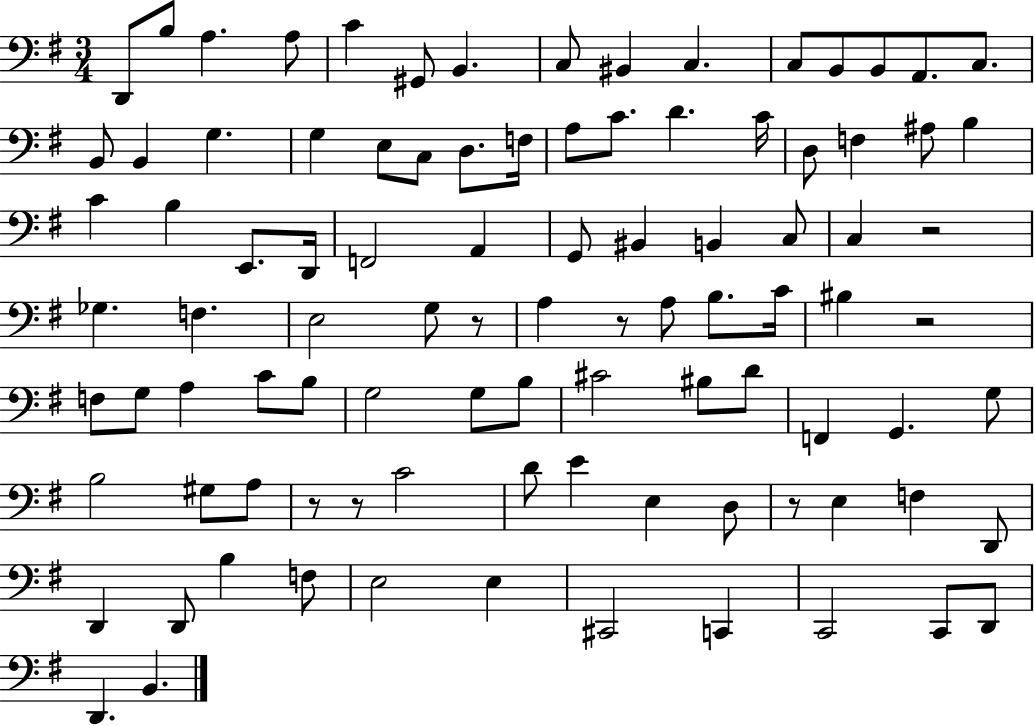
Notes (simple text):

D2/e B3/e A3/q. A3/e C4/q G#2/e B2/q. C3/e B#2/q C3/q. C3/e B2/e B2/e A2/e. C3/e. B2/e B2/q G3/q. G3/q E3/e C3/e D3/e. F3/s A3/e C4/e. D4/q. C4/s D3/e F3/q A#3/e B3/q C4/q B3/q E2/e. D2/s F2/h A2/q G2/e B#2/q B2/q C3/e C3/q R/h Gb3/q. F3/q. E3/h G3/e R/e A3/q R/e A3/e B3/e. C4/s B#3/q R/h F3/e G3/e A3/q C4/e B3/e G3/h G3/e B3/e C#4/h B#3/e D4/e F2/q G2/q. G3/e B3/h G#3/e A3/e R/e R/e C4/h D4/e E4/q E3/q D3/e R/e E3/q F3/q D2/e D2/q D2/e B3/q F3/e E3/h E3/q C#2/h C2/q C2/h C2/e D2/e D2/q. B2/q.